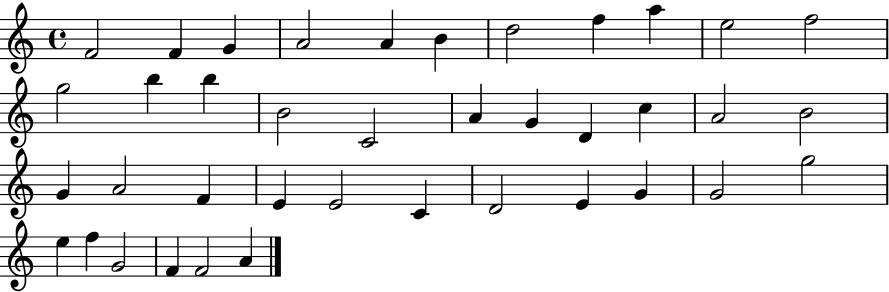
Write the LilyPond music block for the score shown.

{
  \clef treble
  \time 4/4
  \defaultTimeSignature
  \key c \major
  f'2 f'4 g'4 | a'2 a'4 b'4 | d''2 f''4 a''4 | e''2 f''2 | \break g''2 b''4 b''4 | b'2 c'2 | a'4 g'4 d'4 c''4 | a'2 b'2 | \break g'4 a'2 f'4 | e'4 e'2 c'4 | d'2 e'4 g'4 | g'2 g''2 | \break e''4 f''4 g'2 | f'4 f'2 a'4 | \bar "|."
}